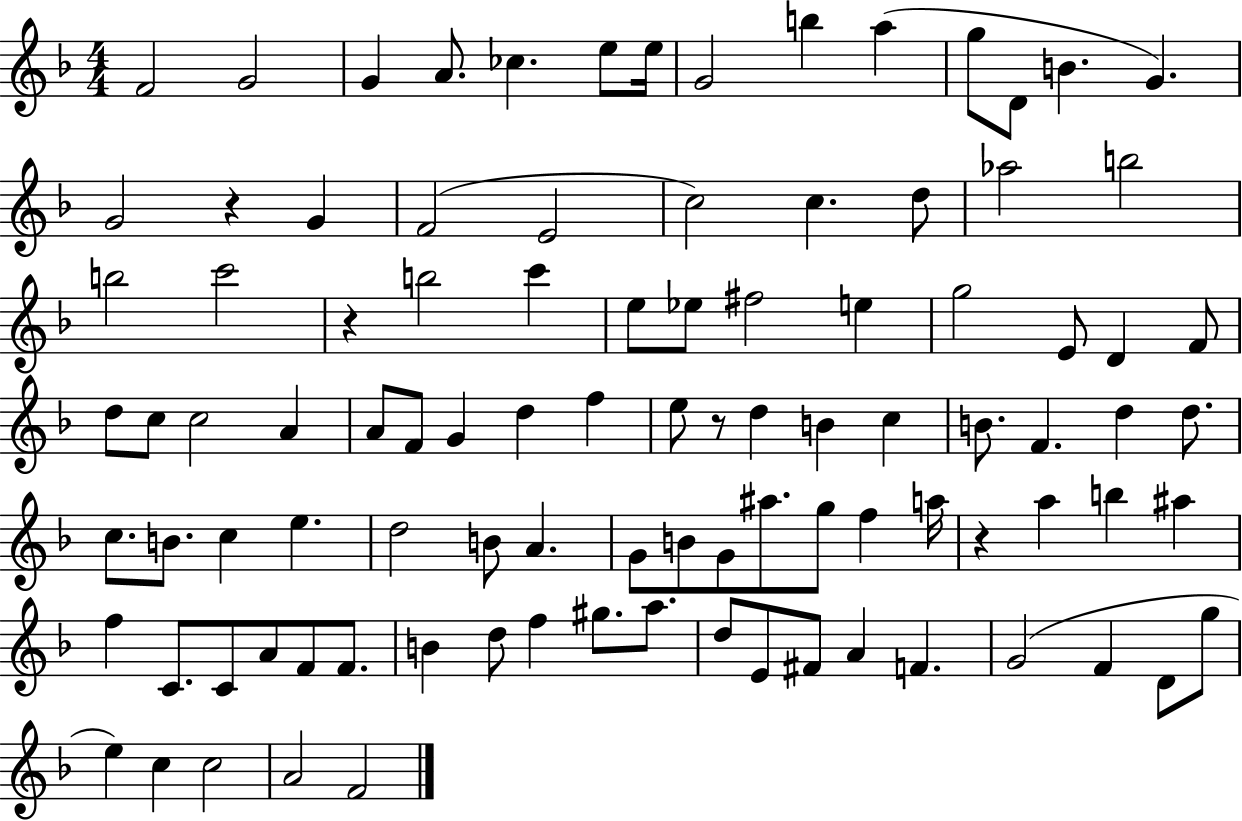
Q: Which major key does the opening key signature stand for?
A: F major